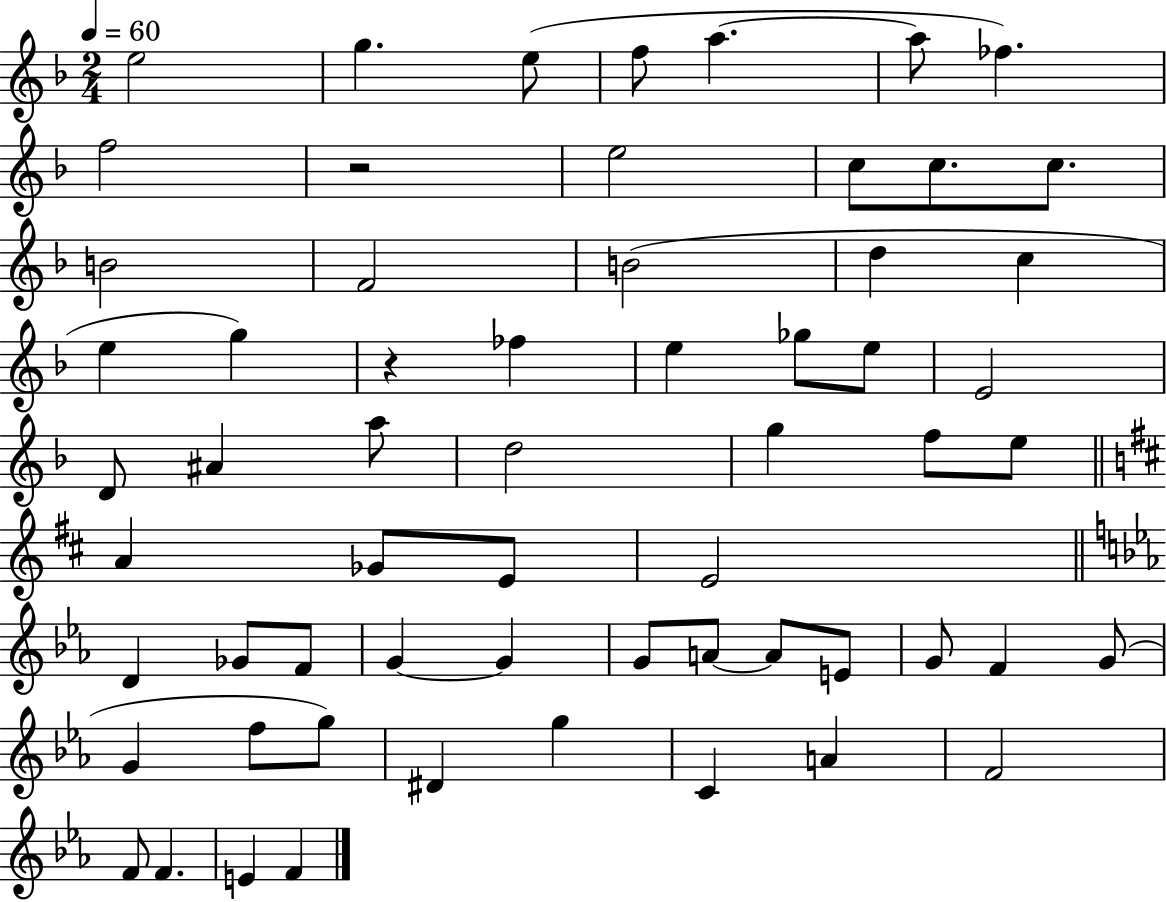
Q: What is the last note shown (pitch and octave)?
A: F4